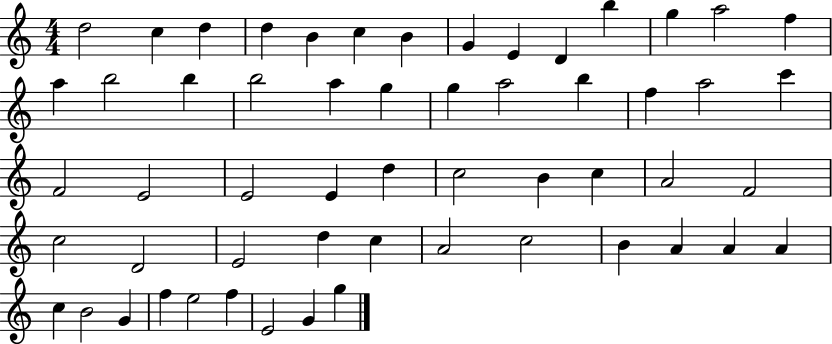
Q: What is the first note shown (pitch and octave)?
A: D5